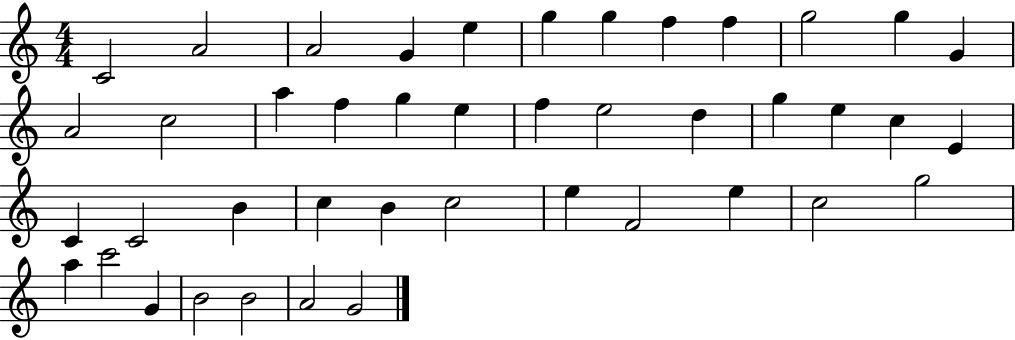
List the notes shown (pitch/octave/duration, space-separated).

C4/h A4/h A4/h G4/q E5/q G5/q G5/q F5/q F5/q G5/h G5/q G4/q A4/h C5/h A5/q F5/q G5/q E5/q F5/q E5/h D5/q G5/q E5/q C5/q E4/q C4/q C4/h B4/q C5/q B4/q C5/h E5/q F4/h E5/q C5/h G5/h A5/q C6/h G4/q B4/h B4/h A4/h G4/h